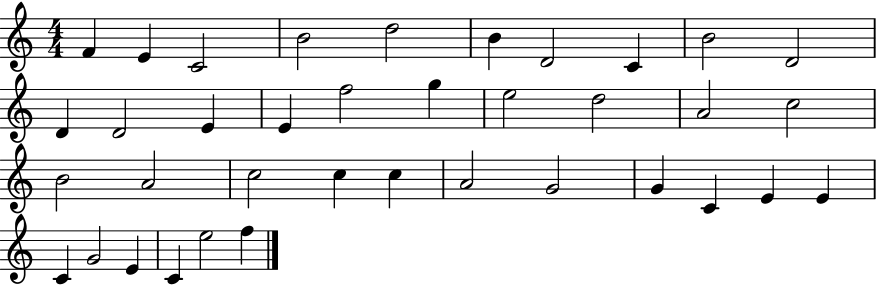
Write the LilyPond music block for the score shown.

{
  \clef treble
  \numericTimeSignature
  \time 4/4
  \key c \major
  f'4 e'4 c'2 | b'2 d''2 | b'4 d'2 c'4 | b'2 d'2 | \break d'4 d'2 e'4 | e'4 f''2 g''4 | e''2 d''2 | a'2 c''2 | \break b'2 a'2 | c''2 c''4 c''4 | a'2 g'2 | g'4 c'4 e'4 e'4 | \break c'4 g'2 e'4 | c'4 e''2 f''4 | \bar "|."
}